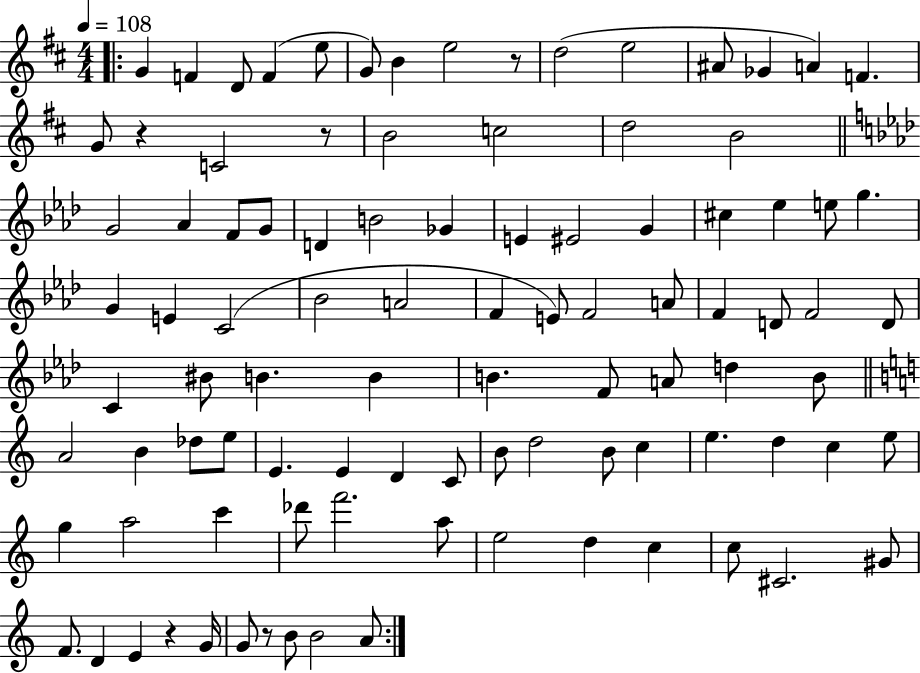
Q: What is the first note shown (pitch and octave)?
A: G4